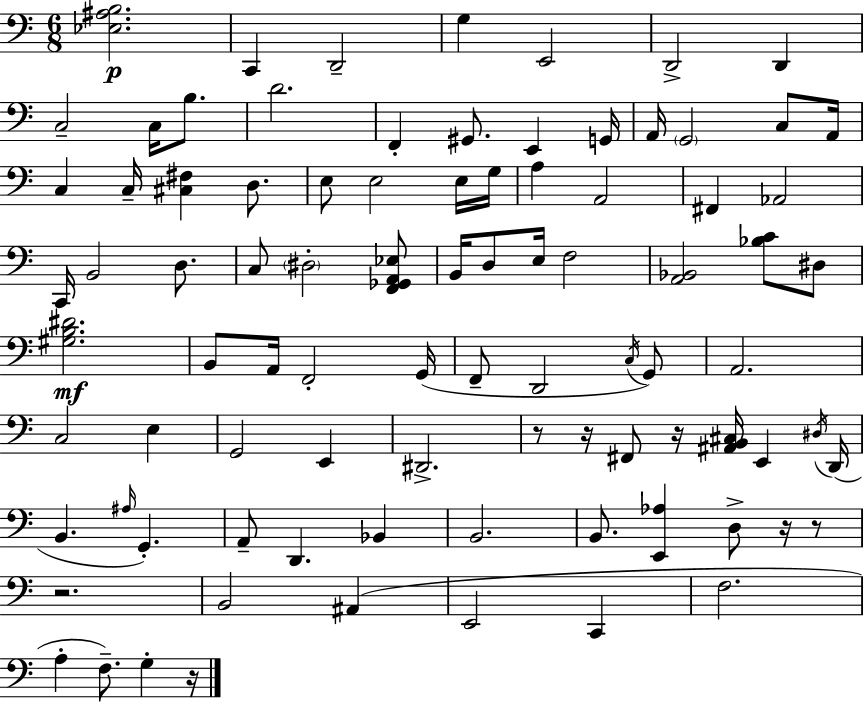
{
  \clef bass
  \numericTimeSignature
  \time 6/8
  \key c \major
  <ees ais b>2.\p | c,4 d,2-- | g4 e,2 | d,2-> d,4 | \break c2-- c16 b8. | d'2. | f,4-. gis,8. e,4 g,16 | a,16 \parenthesize g,2 c8 a,16 | \break c4 c16-- <cis fis>4 d8. | e8 e2 e16 g16 | a4 a,2 | fis,4 aes,2 | \break c,16 b,2 d8. | c8 \parenthesize dis2-. <f, ges, a, ees>8 | b,16 d8 e16 f2 | <a, bes,>2 <bes c'>8 dis8 | \break <gis b dis'>2.\mf | b,8 a,16 f,2-. g,16( | f,8-- d,2 \acciaccatura { c16 }) g,8 | a,2. | \break c2 e4 | g,2 e,4 | dis,2.-> | r8 r16 fis,8 r16 <ais, b, cis>16 e,4 \acciaccatura { dis16 }( d,16 | \break b,4. \grace { ais16 } g,4.-.) | a,8-- d,4. bes,4 | b,2. | b,8. <e, aes>4 d8-> r16 r8 | \break r2. | b,2 ais,4( | e,2 c,4 | f2. | \break a4-. f8.--) g4-. r16 | \bar "|."
}